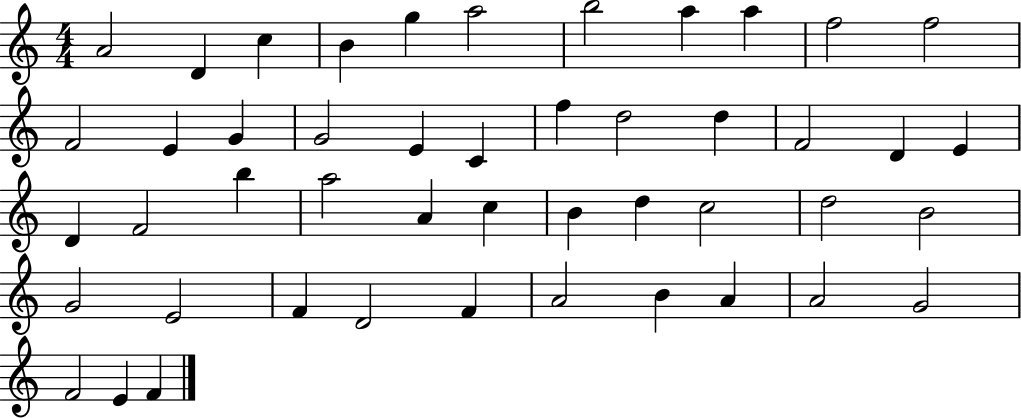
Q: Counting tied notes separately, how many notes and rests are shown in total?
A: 47